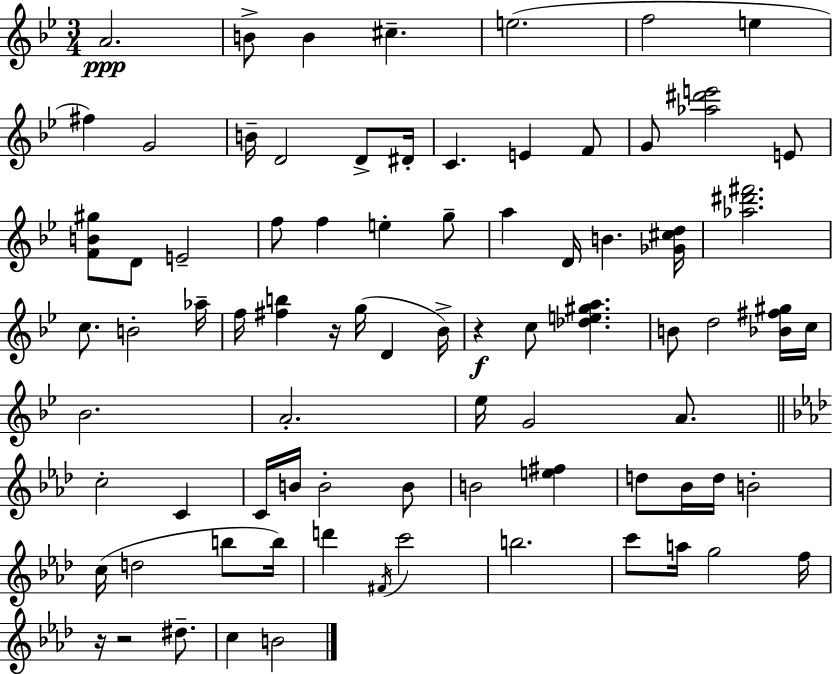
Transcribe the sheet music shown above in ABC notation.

X:1
T:
M:3/4
L:1/8
K:Bb
!ppp!A6 | !accent!=B =B2 !tenuto!^c3 | (=e6 | f4 =e2 |
^f2) G4 | !tenuto!=B/2 D4 !accent!D .^D/2 | C3 =E2 F | G [_a^d'=e']4 =E |
[F=B^g] D !tenuto!=E4 | f f2 .=e2 !tenuto!g | a2 D/2 =B3 [_G^cd]/2 | [_a^d'^f']6 |
c3/2 .=B4 !tenuto!_a/2 | f/2 [^f=b]2 z/2 (g/2 D2 !accent!_B/2) | !f!z2 c [_d=e^ga]3 | =B d4 [_B^f^g]/2 c/2 |
B6 | .A6 | e/2 G4 A3/2 ||
K:Ab
.c4 C2 | C/2 =B/2 .=B4 =B | =B4 [=e^f]2 | =d B/2 =d/2 .=B4 |
(c/2 =d4 =b =b/2) | =d'2 {/^F/2} c'4 | =b6 | c' =a/2 g4 f/2 |
z/2 z4 !tenuto!^d3/2 | c2 =B4 |]